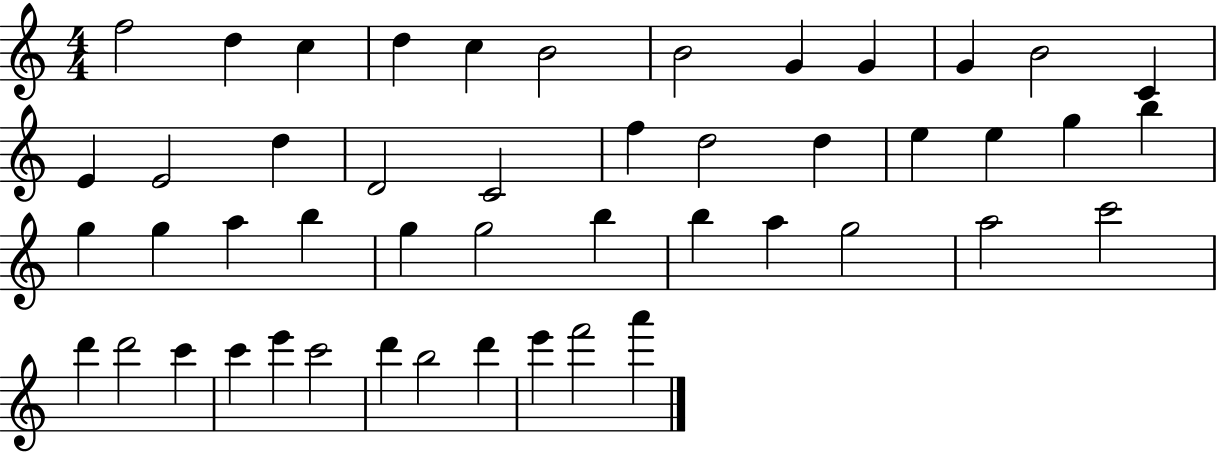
{
  \clef treble
  \numericTimeSignature
  \time 4/4
  \key c \major
  f''2 d''4 c''4 | d''4 c''4 b'2 | b'2 g'4 g'4 | g'4 b'2 c'4 | \break e'4 e'2 d''4 | d'2 c'2 | f''4 d''2 d''4 | e''4 e''4 g''4 b''4 | \break g''4 g''4 a''4 b''4 | g''4 g''2 b''4 | b''4 a''4 g''2 | a''2 c'''2 | \break d'''4 d'''2 c'''4 | c'''4 e'''4 c'''2 | d'''4 b''2 d'''4 | e'''4 f'''2 a'''4 | \break \bar "|."
}